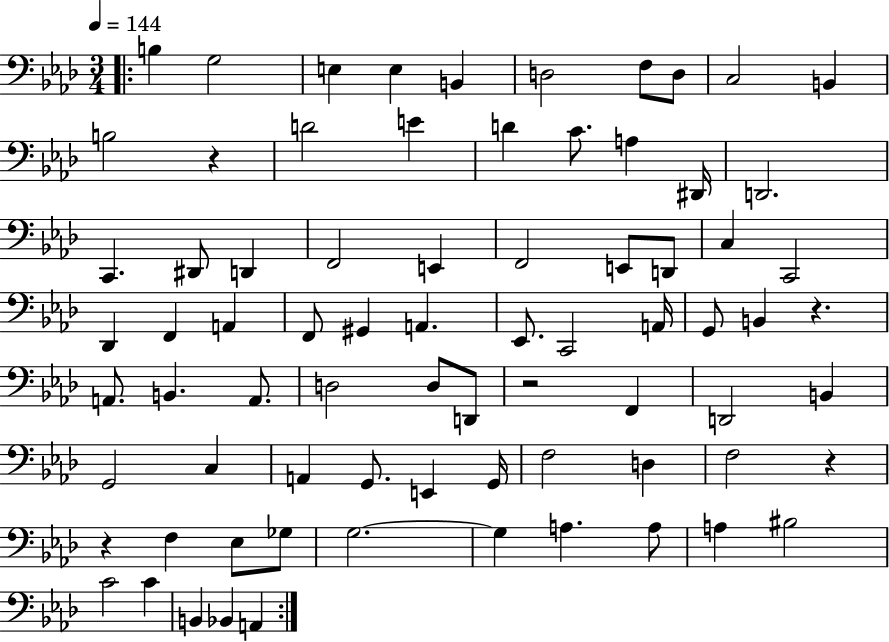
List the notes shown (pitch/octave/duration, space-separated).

B3/q G3/h E3/q E3/q B2/q D3/h F3/e D3/e C3/h B2/q B3/h R/q D4/h E4/q D4/q C4/e. A3/q D#2/s D2/h. C2/q. D#2/e D2/q F2/h E2/q F2/h E2/e D2/e C3/q C2/h Db2/q F2/q A2/q F2/e G#2/q A2/q. Eb2/e. C2/h A2/s G2/e B2/q R/q. A2/e. B2/q. A2/e. D3/h D3/e D2/e R/h F2/q D2/h B2/q G2/h C3/q A2/q G2/e. E2/q G2/s F3/h D3/q F3/h R/q R/q F3/q Eb3/e Gb3/e G3/h. G3/q A3/q. A3/e A3/q B#3/h C4/h C4/q B2/q Bb2/q A2/q